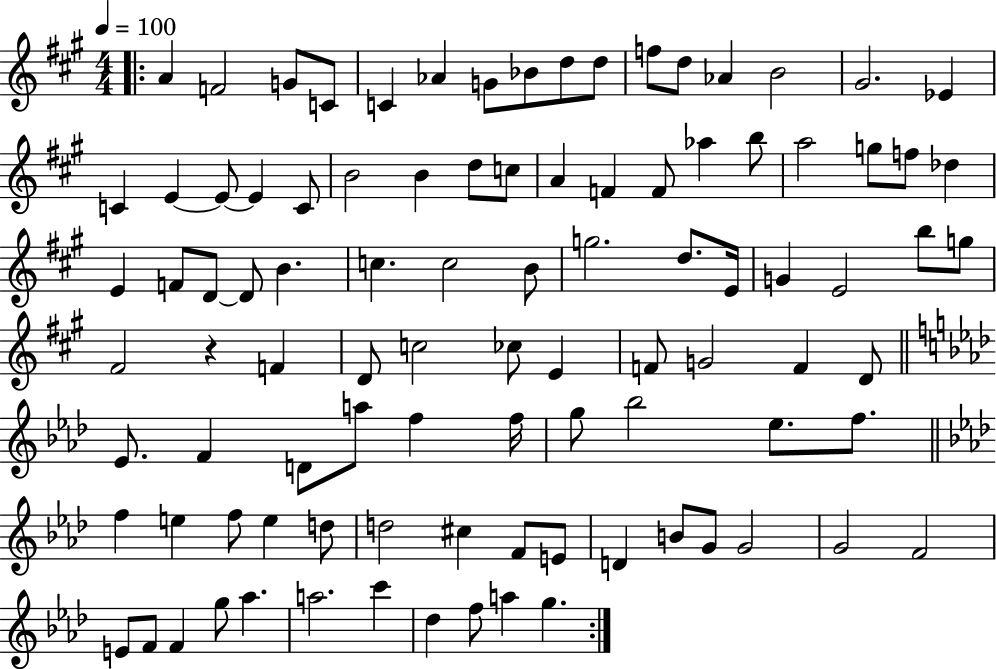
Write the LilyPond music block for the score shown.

{
  \clef treble
  \numericTimeSignature
  \time 4/4
  \key a \major
  \tempo 4 = 100
  \repeat volta 2 { \bar ".|:" a'4 f'2 g'8 c'8 | c'4 aes'4 g'8 bes'8 d''8 d''8 | f''8 d''8 aes'4 b'2 | gis'2. ees'4 | \break c'4 e'4~ e'8~ e'4 c'8 | b'2 b'4 d''8 c''8 | a'4 f'4 f'8 aes''4 b''8 | a''2 g''8 f''8 des''4 | \break e'4 f'8 d'8~ d'8 b'4. | c''4. c''2 b'8 | g''2. d''8. e'16 | g'4 e'2 b''8 g''8 | \break fis'2 r4 f'4 | d'8 c''2 ces''8 e'4 | f'8 g'2 f'4 d'8 | \bar "||" \break \key aes \major ees'8. f'4 d'8 a''8 f''4 f''16 | g''8 bes''2 ees''8. f''8. | \bar "||" \break \key f \minor f''4 e''4 f''8 e''4 d''8 | d''2 cis''4 f'8 e'8 | d'4 b'8 g'8 g'2 | g'2 f'2 | \break e'8 f'8 f'4 g''8 aes''4. | a''2. c'''4 | des''4 f''8 a''4 g''4. | }
}